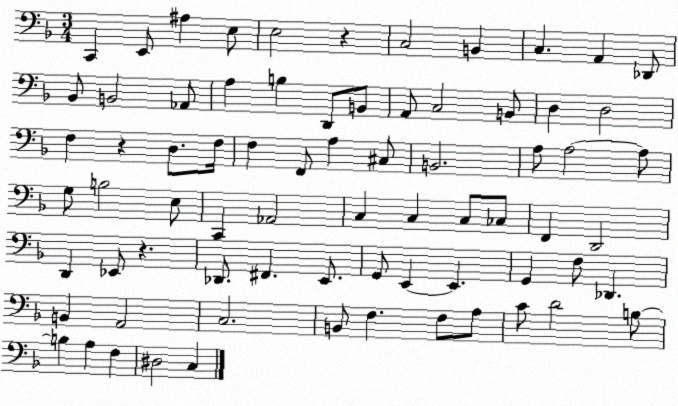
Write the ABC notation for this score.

X:1
T:
M:3/4
L:1/8
K:F clef=bass
C,,2 E,, ^A,2 E, | E,4 z2 | C,4 =B,,2 | C,3 A,,2 _D,, |
B,, =B,,4 _A,, | A,2 =B,2 D,, =B,, | A,, C,4 =B,, | D,2 D,4 |
F,2 z2 D,3/2 F,/2 | F,2 F,, A,2 ^C, | =B,,6 | A, A,4- A, |
G, =B,4 E, | C,,2 _A,,4 | C,2 C,2 C, _C, | F,,2 D,,4 |
D,,2 _E,, z3 | _D,,3/2 ^F,,3 E,,3/2 | G,, E,,2- E,,3 | G,,2 F, _D,,3 |
=B,,2 A,,4 | C,6 | =B,, F,3 F, A, | C D4 =B,- |
=B,2 A,2 F,2 | ^D,4 C,2 |]